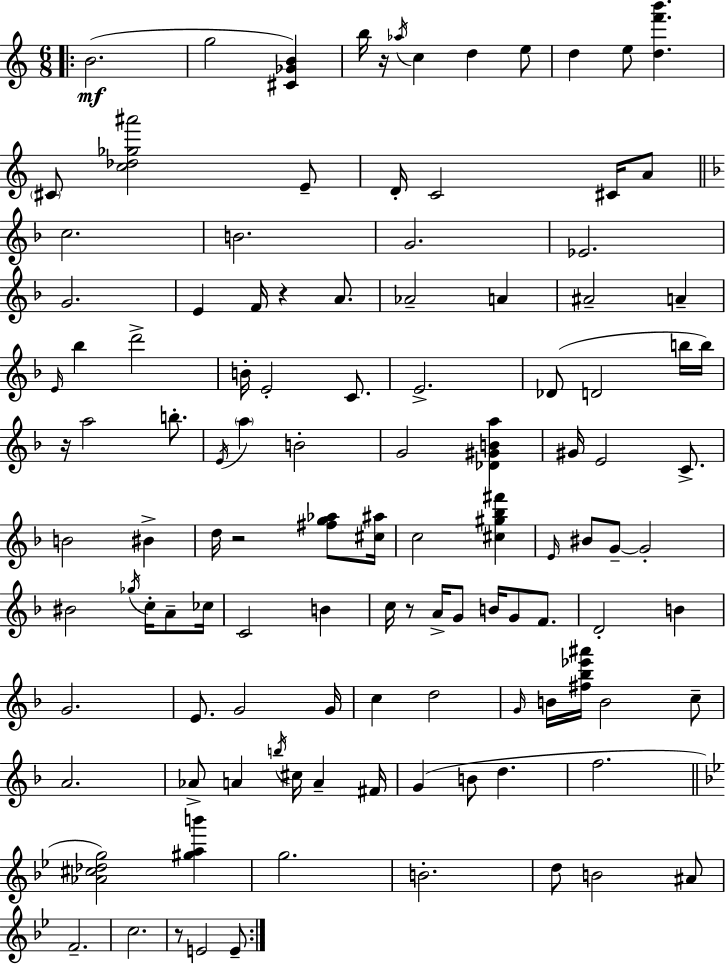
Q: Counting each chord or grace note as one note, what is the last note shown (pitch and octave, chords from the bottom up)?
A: E4